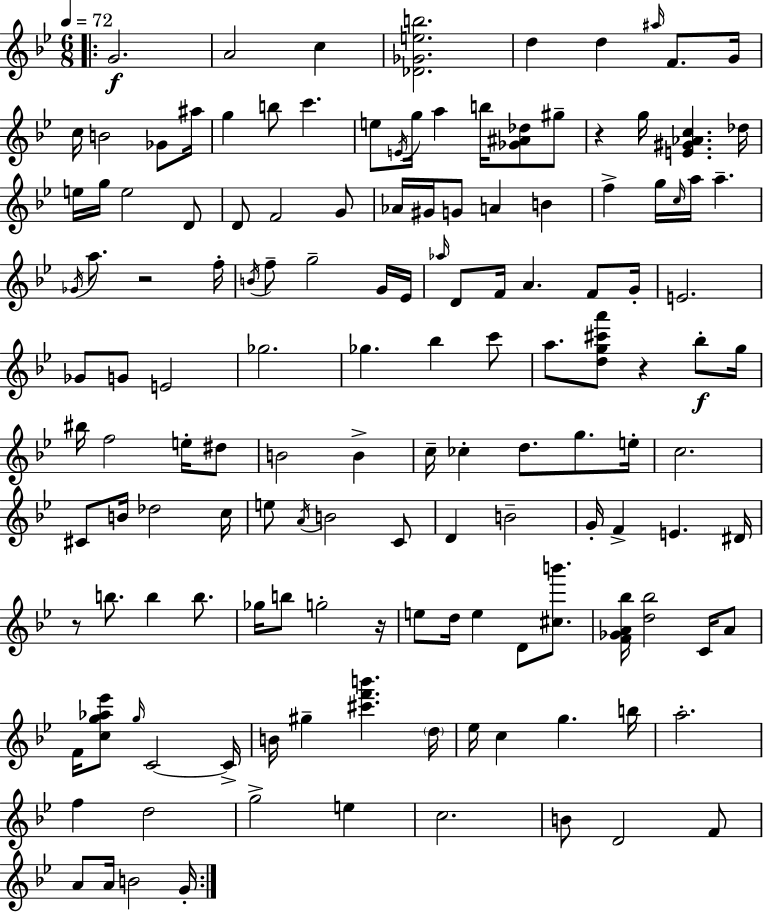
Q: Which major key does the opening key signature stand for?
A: Bb major